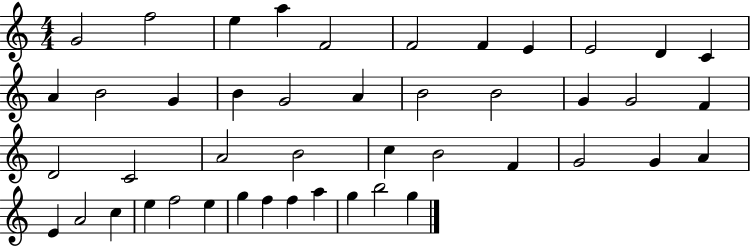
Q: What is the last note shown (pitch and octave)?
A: G5